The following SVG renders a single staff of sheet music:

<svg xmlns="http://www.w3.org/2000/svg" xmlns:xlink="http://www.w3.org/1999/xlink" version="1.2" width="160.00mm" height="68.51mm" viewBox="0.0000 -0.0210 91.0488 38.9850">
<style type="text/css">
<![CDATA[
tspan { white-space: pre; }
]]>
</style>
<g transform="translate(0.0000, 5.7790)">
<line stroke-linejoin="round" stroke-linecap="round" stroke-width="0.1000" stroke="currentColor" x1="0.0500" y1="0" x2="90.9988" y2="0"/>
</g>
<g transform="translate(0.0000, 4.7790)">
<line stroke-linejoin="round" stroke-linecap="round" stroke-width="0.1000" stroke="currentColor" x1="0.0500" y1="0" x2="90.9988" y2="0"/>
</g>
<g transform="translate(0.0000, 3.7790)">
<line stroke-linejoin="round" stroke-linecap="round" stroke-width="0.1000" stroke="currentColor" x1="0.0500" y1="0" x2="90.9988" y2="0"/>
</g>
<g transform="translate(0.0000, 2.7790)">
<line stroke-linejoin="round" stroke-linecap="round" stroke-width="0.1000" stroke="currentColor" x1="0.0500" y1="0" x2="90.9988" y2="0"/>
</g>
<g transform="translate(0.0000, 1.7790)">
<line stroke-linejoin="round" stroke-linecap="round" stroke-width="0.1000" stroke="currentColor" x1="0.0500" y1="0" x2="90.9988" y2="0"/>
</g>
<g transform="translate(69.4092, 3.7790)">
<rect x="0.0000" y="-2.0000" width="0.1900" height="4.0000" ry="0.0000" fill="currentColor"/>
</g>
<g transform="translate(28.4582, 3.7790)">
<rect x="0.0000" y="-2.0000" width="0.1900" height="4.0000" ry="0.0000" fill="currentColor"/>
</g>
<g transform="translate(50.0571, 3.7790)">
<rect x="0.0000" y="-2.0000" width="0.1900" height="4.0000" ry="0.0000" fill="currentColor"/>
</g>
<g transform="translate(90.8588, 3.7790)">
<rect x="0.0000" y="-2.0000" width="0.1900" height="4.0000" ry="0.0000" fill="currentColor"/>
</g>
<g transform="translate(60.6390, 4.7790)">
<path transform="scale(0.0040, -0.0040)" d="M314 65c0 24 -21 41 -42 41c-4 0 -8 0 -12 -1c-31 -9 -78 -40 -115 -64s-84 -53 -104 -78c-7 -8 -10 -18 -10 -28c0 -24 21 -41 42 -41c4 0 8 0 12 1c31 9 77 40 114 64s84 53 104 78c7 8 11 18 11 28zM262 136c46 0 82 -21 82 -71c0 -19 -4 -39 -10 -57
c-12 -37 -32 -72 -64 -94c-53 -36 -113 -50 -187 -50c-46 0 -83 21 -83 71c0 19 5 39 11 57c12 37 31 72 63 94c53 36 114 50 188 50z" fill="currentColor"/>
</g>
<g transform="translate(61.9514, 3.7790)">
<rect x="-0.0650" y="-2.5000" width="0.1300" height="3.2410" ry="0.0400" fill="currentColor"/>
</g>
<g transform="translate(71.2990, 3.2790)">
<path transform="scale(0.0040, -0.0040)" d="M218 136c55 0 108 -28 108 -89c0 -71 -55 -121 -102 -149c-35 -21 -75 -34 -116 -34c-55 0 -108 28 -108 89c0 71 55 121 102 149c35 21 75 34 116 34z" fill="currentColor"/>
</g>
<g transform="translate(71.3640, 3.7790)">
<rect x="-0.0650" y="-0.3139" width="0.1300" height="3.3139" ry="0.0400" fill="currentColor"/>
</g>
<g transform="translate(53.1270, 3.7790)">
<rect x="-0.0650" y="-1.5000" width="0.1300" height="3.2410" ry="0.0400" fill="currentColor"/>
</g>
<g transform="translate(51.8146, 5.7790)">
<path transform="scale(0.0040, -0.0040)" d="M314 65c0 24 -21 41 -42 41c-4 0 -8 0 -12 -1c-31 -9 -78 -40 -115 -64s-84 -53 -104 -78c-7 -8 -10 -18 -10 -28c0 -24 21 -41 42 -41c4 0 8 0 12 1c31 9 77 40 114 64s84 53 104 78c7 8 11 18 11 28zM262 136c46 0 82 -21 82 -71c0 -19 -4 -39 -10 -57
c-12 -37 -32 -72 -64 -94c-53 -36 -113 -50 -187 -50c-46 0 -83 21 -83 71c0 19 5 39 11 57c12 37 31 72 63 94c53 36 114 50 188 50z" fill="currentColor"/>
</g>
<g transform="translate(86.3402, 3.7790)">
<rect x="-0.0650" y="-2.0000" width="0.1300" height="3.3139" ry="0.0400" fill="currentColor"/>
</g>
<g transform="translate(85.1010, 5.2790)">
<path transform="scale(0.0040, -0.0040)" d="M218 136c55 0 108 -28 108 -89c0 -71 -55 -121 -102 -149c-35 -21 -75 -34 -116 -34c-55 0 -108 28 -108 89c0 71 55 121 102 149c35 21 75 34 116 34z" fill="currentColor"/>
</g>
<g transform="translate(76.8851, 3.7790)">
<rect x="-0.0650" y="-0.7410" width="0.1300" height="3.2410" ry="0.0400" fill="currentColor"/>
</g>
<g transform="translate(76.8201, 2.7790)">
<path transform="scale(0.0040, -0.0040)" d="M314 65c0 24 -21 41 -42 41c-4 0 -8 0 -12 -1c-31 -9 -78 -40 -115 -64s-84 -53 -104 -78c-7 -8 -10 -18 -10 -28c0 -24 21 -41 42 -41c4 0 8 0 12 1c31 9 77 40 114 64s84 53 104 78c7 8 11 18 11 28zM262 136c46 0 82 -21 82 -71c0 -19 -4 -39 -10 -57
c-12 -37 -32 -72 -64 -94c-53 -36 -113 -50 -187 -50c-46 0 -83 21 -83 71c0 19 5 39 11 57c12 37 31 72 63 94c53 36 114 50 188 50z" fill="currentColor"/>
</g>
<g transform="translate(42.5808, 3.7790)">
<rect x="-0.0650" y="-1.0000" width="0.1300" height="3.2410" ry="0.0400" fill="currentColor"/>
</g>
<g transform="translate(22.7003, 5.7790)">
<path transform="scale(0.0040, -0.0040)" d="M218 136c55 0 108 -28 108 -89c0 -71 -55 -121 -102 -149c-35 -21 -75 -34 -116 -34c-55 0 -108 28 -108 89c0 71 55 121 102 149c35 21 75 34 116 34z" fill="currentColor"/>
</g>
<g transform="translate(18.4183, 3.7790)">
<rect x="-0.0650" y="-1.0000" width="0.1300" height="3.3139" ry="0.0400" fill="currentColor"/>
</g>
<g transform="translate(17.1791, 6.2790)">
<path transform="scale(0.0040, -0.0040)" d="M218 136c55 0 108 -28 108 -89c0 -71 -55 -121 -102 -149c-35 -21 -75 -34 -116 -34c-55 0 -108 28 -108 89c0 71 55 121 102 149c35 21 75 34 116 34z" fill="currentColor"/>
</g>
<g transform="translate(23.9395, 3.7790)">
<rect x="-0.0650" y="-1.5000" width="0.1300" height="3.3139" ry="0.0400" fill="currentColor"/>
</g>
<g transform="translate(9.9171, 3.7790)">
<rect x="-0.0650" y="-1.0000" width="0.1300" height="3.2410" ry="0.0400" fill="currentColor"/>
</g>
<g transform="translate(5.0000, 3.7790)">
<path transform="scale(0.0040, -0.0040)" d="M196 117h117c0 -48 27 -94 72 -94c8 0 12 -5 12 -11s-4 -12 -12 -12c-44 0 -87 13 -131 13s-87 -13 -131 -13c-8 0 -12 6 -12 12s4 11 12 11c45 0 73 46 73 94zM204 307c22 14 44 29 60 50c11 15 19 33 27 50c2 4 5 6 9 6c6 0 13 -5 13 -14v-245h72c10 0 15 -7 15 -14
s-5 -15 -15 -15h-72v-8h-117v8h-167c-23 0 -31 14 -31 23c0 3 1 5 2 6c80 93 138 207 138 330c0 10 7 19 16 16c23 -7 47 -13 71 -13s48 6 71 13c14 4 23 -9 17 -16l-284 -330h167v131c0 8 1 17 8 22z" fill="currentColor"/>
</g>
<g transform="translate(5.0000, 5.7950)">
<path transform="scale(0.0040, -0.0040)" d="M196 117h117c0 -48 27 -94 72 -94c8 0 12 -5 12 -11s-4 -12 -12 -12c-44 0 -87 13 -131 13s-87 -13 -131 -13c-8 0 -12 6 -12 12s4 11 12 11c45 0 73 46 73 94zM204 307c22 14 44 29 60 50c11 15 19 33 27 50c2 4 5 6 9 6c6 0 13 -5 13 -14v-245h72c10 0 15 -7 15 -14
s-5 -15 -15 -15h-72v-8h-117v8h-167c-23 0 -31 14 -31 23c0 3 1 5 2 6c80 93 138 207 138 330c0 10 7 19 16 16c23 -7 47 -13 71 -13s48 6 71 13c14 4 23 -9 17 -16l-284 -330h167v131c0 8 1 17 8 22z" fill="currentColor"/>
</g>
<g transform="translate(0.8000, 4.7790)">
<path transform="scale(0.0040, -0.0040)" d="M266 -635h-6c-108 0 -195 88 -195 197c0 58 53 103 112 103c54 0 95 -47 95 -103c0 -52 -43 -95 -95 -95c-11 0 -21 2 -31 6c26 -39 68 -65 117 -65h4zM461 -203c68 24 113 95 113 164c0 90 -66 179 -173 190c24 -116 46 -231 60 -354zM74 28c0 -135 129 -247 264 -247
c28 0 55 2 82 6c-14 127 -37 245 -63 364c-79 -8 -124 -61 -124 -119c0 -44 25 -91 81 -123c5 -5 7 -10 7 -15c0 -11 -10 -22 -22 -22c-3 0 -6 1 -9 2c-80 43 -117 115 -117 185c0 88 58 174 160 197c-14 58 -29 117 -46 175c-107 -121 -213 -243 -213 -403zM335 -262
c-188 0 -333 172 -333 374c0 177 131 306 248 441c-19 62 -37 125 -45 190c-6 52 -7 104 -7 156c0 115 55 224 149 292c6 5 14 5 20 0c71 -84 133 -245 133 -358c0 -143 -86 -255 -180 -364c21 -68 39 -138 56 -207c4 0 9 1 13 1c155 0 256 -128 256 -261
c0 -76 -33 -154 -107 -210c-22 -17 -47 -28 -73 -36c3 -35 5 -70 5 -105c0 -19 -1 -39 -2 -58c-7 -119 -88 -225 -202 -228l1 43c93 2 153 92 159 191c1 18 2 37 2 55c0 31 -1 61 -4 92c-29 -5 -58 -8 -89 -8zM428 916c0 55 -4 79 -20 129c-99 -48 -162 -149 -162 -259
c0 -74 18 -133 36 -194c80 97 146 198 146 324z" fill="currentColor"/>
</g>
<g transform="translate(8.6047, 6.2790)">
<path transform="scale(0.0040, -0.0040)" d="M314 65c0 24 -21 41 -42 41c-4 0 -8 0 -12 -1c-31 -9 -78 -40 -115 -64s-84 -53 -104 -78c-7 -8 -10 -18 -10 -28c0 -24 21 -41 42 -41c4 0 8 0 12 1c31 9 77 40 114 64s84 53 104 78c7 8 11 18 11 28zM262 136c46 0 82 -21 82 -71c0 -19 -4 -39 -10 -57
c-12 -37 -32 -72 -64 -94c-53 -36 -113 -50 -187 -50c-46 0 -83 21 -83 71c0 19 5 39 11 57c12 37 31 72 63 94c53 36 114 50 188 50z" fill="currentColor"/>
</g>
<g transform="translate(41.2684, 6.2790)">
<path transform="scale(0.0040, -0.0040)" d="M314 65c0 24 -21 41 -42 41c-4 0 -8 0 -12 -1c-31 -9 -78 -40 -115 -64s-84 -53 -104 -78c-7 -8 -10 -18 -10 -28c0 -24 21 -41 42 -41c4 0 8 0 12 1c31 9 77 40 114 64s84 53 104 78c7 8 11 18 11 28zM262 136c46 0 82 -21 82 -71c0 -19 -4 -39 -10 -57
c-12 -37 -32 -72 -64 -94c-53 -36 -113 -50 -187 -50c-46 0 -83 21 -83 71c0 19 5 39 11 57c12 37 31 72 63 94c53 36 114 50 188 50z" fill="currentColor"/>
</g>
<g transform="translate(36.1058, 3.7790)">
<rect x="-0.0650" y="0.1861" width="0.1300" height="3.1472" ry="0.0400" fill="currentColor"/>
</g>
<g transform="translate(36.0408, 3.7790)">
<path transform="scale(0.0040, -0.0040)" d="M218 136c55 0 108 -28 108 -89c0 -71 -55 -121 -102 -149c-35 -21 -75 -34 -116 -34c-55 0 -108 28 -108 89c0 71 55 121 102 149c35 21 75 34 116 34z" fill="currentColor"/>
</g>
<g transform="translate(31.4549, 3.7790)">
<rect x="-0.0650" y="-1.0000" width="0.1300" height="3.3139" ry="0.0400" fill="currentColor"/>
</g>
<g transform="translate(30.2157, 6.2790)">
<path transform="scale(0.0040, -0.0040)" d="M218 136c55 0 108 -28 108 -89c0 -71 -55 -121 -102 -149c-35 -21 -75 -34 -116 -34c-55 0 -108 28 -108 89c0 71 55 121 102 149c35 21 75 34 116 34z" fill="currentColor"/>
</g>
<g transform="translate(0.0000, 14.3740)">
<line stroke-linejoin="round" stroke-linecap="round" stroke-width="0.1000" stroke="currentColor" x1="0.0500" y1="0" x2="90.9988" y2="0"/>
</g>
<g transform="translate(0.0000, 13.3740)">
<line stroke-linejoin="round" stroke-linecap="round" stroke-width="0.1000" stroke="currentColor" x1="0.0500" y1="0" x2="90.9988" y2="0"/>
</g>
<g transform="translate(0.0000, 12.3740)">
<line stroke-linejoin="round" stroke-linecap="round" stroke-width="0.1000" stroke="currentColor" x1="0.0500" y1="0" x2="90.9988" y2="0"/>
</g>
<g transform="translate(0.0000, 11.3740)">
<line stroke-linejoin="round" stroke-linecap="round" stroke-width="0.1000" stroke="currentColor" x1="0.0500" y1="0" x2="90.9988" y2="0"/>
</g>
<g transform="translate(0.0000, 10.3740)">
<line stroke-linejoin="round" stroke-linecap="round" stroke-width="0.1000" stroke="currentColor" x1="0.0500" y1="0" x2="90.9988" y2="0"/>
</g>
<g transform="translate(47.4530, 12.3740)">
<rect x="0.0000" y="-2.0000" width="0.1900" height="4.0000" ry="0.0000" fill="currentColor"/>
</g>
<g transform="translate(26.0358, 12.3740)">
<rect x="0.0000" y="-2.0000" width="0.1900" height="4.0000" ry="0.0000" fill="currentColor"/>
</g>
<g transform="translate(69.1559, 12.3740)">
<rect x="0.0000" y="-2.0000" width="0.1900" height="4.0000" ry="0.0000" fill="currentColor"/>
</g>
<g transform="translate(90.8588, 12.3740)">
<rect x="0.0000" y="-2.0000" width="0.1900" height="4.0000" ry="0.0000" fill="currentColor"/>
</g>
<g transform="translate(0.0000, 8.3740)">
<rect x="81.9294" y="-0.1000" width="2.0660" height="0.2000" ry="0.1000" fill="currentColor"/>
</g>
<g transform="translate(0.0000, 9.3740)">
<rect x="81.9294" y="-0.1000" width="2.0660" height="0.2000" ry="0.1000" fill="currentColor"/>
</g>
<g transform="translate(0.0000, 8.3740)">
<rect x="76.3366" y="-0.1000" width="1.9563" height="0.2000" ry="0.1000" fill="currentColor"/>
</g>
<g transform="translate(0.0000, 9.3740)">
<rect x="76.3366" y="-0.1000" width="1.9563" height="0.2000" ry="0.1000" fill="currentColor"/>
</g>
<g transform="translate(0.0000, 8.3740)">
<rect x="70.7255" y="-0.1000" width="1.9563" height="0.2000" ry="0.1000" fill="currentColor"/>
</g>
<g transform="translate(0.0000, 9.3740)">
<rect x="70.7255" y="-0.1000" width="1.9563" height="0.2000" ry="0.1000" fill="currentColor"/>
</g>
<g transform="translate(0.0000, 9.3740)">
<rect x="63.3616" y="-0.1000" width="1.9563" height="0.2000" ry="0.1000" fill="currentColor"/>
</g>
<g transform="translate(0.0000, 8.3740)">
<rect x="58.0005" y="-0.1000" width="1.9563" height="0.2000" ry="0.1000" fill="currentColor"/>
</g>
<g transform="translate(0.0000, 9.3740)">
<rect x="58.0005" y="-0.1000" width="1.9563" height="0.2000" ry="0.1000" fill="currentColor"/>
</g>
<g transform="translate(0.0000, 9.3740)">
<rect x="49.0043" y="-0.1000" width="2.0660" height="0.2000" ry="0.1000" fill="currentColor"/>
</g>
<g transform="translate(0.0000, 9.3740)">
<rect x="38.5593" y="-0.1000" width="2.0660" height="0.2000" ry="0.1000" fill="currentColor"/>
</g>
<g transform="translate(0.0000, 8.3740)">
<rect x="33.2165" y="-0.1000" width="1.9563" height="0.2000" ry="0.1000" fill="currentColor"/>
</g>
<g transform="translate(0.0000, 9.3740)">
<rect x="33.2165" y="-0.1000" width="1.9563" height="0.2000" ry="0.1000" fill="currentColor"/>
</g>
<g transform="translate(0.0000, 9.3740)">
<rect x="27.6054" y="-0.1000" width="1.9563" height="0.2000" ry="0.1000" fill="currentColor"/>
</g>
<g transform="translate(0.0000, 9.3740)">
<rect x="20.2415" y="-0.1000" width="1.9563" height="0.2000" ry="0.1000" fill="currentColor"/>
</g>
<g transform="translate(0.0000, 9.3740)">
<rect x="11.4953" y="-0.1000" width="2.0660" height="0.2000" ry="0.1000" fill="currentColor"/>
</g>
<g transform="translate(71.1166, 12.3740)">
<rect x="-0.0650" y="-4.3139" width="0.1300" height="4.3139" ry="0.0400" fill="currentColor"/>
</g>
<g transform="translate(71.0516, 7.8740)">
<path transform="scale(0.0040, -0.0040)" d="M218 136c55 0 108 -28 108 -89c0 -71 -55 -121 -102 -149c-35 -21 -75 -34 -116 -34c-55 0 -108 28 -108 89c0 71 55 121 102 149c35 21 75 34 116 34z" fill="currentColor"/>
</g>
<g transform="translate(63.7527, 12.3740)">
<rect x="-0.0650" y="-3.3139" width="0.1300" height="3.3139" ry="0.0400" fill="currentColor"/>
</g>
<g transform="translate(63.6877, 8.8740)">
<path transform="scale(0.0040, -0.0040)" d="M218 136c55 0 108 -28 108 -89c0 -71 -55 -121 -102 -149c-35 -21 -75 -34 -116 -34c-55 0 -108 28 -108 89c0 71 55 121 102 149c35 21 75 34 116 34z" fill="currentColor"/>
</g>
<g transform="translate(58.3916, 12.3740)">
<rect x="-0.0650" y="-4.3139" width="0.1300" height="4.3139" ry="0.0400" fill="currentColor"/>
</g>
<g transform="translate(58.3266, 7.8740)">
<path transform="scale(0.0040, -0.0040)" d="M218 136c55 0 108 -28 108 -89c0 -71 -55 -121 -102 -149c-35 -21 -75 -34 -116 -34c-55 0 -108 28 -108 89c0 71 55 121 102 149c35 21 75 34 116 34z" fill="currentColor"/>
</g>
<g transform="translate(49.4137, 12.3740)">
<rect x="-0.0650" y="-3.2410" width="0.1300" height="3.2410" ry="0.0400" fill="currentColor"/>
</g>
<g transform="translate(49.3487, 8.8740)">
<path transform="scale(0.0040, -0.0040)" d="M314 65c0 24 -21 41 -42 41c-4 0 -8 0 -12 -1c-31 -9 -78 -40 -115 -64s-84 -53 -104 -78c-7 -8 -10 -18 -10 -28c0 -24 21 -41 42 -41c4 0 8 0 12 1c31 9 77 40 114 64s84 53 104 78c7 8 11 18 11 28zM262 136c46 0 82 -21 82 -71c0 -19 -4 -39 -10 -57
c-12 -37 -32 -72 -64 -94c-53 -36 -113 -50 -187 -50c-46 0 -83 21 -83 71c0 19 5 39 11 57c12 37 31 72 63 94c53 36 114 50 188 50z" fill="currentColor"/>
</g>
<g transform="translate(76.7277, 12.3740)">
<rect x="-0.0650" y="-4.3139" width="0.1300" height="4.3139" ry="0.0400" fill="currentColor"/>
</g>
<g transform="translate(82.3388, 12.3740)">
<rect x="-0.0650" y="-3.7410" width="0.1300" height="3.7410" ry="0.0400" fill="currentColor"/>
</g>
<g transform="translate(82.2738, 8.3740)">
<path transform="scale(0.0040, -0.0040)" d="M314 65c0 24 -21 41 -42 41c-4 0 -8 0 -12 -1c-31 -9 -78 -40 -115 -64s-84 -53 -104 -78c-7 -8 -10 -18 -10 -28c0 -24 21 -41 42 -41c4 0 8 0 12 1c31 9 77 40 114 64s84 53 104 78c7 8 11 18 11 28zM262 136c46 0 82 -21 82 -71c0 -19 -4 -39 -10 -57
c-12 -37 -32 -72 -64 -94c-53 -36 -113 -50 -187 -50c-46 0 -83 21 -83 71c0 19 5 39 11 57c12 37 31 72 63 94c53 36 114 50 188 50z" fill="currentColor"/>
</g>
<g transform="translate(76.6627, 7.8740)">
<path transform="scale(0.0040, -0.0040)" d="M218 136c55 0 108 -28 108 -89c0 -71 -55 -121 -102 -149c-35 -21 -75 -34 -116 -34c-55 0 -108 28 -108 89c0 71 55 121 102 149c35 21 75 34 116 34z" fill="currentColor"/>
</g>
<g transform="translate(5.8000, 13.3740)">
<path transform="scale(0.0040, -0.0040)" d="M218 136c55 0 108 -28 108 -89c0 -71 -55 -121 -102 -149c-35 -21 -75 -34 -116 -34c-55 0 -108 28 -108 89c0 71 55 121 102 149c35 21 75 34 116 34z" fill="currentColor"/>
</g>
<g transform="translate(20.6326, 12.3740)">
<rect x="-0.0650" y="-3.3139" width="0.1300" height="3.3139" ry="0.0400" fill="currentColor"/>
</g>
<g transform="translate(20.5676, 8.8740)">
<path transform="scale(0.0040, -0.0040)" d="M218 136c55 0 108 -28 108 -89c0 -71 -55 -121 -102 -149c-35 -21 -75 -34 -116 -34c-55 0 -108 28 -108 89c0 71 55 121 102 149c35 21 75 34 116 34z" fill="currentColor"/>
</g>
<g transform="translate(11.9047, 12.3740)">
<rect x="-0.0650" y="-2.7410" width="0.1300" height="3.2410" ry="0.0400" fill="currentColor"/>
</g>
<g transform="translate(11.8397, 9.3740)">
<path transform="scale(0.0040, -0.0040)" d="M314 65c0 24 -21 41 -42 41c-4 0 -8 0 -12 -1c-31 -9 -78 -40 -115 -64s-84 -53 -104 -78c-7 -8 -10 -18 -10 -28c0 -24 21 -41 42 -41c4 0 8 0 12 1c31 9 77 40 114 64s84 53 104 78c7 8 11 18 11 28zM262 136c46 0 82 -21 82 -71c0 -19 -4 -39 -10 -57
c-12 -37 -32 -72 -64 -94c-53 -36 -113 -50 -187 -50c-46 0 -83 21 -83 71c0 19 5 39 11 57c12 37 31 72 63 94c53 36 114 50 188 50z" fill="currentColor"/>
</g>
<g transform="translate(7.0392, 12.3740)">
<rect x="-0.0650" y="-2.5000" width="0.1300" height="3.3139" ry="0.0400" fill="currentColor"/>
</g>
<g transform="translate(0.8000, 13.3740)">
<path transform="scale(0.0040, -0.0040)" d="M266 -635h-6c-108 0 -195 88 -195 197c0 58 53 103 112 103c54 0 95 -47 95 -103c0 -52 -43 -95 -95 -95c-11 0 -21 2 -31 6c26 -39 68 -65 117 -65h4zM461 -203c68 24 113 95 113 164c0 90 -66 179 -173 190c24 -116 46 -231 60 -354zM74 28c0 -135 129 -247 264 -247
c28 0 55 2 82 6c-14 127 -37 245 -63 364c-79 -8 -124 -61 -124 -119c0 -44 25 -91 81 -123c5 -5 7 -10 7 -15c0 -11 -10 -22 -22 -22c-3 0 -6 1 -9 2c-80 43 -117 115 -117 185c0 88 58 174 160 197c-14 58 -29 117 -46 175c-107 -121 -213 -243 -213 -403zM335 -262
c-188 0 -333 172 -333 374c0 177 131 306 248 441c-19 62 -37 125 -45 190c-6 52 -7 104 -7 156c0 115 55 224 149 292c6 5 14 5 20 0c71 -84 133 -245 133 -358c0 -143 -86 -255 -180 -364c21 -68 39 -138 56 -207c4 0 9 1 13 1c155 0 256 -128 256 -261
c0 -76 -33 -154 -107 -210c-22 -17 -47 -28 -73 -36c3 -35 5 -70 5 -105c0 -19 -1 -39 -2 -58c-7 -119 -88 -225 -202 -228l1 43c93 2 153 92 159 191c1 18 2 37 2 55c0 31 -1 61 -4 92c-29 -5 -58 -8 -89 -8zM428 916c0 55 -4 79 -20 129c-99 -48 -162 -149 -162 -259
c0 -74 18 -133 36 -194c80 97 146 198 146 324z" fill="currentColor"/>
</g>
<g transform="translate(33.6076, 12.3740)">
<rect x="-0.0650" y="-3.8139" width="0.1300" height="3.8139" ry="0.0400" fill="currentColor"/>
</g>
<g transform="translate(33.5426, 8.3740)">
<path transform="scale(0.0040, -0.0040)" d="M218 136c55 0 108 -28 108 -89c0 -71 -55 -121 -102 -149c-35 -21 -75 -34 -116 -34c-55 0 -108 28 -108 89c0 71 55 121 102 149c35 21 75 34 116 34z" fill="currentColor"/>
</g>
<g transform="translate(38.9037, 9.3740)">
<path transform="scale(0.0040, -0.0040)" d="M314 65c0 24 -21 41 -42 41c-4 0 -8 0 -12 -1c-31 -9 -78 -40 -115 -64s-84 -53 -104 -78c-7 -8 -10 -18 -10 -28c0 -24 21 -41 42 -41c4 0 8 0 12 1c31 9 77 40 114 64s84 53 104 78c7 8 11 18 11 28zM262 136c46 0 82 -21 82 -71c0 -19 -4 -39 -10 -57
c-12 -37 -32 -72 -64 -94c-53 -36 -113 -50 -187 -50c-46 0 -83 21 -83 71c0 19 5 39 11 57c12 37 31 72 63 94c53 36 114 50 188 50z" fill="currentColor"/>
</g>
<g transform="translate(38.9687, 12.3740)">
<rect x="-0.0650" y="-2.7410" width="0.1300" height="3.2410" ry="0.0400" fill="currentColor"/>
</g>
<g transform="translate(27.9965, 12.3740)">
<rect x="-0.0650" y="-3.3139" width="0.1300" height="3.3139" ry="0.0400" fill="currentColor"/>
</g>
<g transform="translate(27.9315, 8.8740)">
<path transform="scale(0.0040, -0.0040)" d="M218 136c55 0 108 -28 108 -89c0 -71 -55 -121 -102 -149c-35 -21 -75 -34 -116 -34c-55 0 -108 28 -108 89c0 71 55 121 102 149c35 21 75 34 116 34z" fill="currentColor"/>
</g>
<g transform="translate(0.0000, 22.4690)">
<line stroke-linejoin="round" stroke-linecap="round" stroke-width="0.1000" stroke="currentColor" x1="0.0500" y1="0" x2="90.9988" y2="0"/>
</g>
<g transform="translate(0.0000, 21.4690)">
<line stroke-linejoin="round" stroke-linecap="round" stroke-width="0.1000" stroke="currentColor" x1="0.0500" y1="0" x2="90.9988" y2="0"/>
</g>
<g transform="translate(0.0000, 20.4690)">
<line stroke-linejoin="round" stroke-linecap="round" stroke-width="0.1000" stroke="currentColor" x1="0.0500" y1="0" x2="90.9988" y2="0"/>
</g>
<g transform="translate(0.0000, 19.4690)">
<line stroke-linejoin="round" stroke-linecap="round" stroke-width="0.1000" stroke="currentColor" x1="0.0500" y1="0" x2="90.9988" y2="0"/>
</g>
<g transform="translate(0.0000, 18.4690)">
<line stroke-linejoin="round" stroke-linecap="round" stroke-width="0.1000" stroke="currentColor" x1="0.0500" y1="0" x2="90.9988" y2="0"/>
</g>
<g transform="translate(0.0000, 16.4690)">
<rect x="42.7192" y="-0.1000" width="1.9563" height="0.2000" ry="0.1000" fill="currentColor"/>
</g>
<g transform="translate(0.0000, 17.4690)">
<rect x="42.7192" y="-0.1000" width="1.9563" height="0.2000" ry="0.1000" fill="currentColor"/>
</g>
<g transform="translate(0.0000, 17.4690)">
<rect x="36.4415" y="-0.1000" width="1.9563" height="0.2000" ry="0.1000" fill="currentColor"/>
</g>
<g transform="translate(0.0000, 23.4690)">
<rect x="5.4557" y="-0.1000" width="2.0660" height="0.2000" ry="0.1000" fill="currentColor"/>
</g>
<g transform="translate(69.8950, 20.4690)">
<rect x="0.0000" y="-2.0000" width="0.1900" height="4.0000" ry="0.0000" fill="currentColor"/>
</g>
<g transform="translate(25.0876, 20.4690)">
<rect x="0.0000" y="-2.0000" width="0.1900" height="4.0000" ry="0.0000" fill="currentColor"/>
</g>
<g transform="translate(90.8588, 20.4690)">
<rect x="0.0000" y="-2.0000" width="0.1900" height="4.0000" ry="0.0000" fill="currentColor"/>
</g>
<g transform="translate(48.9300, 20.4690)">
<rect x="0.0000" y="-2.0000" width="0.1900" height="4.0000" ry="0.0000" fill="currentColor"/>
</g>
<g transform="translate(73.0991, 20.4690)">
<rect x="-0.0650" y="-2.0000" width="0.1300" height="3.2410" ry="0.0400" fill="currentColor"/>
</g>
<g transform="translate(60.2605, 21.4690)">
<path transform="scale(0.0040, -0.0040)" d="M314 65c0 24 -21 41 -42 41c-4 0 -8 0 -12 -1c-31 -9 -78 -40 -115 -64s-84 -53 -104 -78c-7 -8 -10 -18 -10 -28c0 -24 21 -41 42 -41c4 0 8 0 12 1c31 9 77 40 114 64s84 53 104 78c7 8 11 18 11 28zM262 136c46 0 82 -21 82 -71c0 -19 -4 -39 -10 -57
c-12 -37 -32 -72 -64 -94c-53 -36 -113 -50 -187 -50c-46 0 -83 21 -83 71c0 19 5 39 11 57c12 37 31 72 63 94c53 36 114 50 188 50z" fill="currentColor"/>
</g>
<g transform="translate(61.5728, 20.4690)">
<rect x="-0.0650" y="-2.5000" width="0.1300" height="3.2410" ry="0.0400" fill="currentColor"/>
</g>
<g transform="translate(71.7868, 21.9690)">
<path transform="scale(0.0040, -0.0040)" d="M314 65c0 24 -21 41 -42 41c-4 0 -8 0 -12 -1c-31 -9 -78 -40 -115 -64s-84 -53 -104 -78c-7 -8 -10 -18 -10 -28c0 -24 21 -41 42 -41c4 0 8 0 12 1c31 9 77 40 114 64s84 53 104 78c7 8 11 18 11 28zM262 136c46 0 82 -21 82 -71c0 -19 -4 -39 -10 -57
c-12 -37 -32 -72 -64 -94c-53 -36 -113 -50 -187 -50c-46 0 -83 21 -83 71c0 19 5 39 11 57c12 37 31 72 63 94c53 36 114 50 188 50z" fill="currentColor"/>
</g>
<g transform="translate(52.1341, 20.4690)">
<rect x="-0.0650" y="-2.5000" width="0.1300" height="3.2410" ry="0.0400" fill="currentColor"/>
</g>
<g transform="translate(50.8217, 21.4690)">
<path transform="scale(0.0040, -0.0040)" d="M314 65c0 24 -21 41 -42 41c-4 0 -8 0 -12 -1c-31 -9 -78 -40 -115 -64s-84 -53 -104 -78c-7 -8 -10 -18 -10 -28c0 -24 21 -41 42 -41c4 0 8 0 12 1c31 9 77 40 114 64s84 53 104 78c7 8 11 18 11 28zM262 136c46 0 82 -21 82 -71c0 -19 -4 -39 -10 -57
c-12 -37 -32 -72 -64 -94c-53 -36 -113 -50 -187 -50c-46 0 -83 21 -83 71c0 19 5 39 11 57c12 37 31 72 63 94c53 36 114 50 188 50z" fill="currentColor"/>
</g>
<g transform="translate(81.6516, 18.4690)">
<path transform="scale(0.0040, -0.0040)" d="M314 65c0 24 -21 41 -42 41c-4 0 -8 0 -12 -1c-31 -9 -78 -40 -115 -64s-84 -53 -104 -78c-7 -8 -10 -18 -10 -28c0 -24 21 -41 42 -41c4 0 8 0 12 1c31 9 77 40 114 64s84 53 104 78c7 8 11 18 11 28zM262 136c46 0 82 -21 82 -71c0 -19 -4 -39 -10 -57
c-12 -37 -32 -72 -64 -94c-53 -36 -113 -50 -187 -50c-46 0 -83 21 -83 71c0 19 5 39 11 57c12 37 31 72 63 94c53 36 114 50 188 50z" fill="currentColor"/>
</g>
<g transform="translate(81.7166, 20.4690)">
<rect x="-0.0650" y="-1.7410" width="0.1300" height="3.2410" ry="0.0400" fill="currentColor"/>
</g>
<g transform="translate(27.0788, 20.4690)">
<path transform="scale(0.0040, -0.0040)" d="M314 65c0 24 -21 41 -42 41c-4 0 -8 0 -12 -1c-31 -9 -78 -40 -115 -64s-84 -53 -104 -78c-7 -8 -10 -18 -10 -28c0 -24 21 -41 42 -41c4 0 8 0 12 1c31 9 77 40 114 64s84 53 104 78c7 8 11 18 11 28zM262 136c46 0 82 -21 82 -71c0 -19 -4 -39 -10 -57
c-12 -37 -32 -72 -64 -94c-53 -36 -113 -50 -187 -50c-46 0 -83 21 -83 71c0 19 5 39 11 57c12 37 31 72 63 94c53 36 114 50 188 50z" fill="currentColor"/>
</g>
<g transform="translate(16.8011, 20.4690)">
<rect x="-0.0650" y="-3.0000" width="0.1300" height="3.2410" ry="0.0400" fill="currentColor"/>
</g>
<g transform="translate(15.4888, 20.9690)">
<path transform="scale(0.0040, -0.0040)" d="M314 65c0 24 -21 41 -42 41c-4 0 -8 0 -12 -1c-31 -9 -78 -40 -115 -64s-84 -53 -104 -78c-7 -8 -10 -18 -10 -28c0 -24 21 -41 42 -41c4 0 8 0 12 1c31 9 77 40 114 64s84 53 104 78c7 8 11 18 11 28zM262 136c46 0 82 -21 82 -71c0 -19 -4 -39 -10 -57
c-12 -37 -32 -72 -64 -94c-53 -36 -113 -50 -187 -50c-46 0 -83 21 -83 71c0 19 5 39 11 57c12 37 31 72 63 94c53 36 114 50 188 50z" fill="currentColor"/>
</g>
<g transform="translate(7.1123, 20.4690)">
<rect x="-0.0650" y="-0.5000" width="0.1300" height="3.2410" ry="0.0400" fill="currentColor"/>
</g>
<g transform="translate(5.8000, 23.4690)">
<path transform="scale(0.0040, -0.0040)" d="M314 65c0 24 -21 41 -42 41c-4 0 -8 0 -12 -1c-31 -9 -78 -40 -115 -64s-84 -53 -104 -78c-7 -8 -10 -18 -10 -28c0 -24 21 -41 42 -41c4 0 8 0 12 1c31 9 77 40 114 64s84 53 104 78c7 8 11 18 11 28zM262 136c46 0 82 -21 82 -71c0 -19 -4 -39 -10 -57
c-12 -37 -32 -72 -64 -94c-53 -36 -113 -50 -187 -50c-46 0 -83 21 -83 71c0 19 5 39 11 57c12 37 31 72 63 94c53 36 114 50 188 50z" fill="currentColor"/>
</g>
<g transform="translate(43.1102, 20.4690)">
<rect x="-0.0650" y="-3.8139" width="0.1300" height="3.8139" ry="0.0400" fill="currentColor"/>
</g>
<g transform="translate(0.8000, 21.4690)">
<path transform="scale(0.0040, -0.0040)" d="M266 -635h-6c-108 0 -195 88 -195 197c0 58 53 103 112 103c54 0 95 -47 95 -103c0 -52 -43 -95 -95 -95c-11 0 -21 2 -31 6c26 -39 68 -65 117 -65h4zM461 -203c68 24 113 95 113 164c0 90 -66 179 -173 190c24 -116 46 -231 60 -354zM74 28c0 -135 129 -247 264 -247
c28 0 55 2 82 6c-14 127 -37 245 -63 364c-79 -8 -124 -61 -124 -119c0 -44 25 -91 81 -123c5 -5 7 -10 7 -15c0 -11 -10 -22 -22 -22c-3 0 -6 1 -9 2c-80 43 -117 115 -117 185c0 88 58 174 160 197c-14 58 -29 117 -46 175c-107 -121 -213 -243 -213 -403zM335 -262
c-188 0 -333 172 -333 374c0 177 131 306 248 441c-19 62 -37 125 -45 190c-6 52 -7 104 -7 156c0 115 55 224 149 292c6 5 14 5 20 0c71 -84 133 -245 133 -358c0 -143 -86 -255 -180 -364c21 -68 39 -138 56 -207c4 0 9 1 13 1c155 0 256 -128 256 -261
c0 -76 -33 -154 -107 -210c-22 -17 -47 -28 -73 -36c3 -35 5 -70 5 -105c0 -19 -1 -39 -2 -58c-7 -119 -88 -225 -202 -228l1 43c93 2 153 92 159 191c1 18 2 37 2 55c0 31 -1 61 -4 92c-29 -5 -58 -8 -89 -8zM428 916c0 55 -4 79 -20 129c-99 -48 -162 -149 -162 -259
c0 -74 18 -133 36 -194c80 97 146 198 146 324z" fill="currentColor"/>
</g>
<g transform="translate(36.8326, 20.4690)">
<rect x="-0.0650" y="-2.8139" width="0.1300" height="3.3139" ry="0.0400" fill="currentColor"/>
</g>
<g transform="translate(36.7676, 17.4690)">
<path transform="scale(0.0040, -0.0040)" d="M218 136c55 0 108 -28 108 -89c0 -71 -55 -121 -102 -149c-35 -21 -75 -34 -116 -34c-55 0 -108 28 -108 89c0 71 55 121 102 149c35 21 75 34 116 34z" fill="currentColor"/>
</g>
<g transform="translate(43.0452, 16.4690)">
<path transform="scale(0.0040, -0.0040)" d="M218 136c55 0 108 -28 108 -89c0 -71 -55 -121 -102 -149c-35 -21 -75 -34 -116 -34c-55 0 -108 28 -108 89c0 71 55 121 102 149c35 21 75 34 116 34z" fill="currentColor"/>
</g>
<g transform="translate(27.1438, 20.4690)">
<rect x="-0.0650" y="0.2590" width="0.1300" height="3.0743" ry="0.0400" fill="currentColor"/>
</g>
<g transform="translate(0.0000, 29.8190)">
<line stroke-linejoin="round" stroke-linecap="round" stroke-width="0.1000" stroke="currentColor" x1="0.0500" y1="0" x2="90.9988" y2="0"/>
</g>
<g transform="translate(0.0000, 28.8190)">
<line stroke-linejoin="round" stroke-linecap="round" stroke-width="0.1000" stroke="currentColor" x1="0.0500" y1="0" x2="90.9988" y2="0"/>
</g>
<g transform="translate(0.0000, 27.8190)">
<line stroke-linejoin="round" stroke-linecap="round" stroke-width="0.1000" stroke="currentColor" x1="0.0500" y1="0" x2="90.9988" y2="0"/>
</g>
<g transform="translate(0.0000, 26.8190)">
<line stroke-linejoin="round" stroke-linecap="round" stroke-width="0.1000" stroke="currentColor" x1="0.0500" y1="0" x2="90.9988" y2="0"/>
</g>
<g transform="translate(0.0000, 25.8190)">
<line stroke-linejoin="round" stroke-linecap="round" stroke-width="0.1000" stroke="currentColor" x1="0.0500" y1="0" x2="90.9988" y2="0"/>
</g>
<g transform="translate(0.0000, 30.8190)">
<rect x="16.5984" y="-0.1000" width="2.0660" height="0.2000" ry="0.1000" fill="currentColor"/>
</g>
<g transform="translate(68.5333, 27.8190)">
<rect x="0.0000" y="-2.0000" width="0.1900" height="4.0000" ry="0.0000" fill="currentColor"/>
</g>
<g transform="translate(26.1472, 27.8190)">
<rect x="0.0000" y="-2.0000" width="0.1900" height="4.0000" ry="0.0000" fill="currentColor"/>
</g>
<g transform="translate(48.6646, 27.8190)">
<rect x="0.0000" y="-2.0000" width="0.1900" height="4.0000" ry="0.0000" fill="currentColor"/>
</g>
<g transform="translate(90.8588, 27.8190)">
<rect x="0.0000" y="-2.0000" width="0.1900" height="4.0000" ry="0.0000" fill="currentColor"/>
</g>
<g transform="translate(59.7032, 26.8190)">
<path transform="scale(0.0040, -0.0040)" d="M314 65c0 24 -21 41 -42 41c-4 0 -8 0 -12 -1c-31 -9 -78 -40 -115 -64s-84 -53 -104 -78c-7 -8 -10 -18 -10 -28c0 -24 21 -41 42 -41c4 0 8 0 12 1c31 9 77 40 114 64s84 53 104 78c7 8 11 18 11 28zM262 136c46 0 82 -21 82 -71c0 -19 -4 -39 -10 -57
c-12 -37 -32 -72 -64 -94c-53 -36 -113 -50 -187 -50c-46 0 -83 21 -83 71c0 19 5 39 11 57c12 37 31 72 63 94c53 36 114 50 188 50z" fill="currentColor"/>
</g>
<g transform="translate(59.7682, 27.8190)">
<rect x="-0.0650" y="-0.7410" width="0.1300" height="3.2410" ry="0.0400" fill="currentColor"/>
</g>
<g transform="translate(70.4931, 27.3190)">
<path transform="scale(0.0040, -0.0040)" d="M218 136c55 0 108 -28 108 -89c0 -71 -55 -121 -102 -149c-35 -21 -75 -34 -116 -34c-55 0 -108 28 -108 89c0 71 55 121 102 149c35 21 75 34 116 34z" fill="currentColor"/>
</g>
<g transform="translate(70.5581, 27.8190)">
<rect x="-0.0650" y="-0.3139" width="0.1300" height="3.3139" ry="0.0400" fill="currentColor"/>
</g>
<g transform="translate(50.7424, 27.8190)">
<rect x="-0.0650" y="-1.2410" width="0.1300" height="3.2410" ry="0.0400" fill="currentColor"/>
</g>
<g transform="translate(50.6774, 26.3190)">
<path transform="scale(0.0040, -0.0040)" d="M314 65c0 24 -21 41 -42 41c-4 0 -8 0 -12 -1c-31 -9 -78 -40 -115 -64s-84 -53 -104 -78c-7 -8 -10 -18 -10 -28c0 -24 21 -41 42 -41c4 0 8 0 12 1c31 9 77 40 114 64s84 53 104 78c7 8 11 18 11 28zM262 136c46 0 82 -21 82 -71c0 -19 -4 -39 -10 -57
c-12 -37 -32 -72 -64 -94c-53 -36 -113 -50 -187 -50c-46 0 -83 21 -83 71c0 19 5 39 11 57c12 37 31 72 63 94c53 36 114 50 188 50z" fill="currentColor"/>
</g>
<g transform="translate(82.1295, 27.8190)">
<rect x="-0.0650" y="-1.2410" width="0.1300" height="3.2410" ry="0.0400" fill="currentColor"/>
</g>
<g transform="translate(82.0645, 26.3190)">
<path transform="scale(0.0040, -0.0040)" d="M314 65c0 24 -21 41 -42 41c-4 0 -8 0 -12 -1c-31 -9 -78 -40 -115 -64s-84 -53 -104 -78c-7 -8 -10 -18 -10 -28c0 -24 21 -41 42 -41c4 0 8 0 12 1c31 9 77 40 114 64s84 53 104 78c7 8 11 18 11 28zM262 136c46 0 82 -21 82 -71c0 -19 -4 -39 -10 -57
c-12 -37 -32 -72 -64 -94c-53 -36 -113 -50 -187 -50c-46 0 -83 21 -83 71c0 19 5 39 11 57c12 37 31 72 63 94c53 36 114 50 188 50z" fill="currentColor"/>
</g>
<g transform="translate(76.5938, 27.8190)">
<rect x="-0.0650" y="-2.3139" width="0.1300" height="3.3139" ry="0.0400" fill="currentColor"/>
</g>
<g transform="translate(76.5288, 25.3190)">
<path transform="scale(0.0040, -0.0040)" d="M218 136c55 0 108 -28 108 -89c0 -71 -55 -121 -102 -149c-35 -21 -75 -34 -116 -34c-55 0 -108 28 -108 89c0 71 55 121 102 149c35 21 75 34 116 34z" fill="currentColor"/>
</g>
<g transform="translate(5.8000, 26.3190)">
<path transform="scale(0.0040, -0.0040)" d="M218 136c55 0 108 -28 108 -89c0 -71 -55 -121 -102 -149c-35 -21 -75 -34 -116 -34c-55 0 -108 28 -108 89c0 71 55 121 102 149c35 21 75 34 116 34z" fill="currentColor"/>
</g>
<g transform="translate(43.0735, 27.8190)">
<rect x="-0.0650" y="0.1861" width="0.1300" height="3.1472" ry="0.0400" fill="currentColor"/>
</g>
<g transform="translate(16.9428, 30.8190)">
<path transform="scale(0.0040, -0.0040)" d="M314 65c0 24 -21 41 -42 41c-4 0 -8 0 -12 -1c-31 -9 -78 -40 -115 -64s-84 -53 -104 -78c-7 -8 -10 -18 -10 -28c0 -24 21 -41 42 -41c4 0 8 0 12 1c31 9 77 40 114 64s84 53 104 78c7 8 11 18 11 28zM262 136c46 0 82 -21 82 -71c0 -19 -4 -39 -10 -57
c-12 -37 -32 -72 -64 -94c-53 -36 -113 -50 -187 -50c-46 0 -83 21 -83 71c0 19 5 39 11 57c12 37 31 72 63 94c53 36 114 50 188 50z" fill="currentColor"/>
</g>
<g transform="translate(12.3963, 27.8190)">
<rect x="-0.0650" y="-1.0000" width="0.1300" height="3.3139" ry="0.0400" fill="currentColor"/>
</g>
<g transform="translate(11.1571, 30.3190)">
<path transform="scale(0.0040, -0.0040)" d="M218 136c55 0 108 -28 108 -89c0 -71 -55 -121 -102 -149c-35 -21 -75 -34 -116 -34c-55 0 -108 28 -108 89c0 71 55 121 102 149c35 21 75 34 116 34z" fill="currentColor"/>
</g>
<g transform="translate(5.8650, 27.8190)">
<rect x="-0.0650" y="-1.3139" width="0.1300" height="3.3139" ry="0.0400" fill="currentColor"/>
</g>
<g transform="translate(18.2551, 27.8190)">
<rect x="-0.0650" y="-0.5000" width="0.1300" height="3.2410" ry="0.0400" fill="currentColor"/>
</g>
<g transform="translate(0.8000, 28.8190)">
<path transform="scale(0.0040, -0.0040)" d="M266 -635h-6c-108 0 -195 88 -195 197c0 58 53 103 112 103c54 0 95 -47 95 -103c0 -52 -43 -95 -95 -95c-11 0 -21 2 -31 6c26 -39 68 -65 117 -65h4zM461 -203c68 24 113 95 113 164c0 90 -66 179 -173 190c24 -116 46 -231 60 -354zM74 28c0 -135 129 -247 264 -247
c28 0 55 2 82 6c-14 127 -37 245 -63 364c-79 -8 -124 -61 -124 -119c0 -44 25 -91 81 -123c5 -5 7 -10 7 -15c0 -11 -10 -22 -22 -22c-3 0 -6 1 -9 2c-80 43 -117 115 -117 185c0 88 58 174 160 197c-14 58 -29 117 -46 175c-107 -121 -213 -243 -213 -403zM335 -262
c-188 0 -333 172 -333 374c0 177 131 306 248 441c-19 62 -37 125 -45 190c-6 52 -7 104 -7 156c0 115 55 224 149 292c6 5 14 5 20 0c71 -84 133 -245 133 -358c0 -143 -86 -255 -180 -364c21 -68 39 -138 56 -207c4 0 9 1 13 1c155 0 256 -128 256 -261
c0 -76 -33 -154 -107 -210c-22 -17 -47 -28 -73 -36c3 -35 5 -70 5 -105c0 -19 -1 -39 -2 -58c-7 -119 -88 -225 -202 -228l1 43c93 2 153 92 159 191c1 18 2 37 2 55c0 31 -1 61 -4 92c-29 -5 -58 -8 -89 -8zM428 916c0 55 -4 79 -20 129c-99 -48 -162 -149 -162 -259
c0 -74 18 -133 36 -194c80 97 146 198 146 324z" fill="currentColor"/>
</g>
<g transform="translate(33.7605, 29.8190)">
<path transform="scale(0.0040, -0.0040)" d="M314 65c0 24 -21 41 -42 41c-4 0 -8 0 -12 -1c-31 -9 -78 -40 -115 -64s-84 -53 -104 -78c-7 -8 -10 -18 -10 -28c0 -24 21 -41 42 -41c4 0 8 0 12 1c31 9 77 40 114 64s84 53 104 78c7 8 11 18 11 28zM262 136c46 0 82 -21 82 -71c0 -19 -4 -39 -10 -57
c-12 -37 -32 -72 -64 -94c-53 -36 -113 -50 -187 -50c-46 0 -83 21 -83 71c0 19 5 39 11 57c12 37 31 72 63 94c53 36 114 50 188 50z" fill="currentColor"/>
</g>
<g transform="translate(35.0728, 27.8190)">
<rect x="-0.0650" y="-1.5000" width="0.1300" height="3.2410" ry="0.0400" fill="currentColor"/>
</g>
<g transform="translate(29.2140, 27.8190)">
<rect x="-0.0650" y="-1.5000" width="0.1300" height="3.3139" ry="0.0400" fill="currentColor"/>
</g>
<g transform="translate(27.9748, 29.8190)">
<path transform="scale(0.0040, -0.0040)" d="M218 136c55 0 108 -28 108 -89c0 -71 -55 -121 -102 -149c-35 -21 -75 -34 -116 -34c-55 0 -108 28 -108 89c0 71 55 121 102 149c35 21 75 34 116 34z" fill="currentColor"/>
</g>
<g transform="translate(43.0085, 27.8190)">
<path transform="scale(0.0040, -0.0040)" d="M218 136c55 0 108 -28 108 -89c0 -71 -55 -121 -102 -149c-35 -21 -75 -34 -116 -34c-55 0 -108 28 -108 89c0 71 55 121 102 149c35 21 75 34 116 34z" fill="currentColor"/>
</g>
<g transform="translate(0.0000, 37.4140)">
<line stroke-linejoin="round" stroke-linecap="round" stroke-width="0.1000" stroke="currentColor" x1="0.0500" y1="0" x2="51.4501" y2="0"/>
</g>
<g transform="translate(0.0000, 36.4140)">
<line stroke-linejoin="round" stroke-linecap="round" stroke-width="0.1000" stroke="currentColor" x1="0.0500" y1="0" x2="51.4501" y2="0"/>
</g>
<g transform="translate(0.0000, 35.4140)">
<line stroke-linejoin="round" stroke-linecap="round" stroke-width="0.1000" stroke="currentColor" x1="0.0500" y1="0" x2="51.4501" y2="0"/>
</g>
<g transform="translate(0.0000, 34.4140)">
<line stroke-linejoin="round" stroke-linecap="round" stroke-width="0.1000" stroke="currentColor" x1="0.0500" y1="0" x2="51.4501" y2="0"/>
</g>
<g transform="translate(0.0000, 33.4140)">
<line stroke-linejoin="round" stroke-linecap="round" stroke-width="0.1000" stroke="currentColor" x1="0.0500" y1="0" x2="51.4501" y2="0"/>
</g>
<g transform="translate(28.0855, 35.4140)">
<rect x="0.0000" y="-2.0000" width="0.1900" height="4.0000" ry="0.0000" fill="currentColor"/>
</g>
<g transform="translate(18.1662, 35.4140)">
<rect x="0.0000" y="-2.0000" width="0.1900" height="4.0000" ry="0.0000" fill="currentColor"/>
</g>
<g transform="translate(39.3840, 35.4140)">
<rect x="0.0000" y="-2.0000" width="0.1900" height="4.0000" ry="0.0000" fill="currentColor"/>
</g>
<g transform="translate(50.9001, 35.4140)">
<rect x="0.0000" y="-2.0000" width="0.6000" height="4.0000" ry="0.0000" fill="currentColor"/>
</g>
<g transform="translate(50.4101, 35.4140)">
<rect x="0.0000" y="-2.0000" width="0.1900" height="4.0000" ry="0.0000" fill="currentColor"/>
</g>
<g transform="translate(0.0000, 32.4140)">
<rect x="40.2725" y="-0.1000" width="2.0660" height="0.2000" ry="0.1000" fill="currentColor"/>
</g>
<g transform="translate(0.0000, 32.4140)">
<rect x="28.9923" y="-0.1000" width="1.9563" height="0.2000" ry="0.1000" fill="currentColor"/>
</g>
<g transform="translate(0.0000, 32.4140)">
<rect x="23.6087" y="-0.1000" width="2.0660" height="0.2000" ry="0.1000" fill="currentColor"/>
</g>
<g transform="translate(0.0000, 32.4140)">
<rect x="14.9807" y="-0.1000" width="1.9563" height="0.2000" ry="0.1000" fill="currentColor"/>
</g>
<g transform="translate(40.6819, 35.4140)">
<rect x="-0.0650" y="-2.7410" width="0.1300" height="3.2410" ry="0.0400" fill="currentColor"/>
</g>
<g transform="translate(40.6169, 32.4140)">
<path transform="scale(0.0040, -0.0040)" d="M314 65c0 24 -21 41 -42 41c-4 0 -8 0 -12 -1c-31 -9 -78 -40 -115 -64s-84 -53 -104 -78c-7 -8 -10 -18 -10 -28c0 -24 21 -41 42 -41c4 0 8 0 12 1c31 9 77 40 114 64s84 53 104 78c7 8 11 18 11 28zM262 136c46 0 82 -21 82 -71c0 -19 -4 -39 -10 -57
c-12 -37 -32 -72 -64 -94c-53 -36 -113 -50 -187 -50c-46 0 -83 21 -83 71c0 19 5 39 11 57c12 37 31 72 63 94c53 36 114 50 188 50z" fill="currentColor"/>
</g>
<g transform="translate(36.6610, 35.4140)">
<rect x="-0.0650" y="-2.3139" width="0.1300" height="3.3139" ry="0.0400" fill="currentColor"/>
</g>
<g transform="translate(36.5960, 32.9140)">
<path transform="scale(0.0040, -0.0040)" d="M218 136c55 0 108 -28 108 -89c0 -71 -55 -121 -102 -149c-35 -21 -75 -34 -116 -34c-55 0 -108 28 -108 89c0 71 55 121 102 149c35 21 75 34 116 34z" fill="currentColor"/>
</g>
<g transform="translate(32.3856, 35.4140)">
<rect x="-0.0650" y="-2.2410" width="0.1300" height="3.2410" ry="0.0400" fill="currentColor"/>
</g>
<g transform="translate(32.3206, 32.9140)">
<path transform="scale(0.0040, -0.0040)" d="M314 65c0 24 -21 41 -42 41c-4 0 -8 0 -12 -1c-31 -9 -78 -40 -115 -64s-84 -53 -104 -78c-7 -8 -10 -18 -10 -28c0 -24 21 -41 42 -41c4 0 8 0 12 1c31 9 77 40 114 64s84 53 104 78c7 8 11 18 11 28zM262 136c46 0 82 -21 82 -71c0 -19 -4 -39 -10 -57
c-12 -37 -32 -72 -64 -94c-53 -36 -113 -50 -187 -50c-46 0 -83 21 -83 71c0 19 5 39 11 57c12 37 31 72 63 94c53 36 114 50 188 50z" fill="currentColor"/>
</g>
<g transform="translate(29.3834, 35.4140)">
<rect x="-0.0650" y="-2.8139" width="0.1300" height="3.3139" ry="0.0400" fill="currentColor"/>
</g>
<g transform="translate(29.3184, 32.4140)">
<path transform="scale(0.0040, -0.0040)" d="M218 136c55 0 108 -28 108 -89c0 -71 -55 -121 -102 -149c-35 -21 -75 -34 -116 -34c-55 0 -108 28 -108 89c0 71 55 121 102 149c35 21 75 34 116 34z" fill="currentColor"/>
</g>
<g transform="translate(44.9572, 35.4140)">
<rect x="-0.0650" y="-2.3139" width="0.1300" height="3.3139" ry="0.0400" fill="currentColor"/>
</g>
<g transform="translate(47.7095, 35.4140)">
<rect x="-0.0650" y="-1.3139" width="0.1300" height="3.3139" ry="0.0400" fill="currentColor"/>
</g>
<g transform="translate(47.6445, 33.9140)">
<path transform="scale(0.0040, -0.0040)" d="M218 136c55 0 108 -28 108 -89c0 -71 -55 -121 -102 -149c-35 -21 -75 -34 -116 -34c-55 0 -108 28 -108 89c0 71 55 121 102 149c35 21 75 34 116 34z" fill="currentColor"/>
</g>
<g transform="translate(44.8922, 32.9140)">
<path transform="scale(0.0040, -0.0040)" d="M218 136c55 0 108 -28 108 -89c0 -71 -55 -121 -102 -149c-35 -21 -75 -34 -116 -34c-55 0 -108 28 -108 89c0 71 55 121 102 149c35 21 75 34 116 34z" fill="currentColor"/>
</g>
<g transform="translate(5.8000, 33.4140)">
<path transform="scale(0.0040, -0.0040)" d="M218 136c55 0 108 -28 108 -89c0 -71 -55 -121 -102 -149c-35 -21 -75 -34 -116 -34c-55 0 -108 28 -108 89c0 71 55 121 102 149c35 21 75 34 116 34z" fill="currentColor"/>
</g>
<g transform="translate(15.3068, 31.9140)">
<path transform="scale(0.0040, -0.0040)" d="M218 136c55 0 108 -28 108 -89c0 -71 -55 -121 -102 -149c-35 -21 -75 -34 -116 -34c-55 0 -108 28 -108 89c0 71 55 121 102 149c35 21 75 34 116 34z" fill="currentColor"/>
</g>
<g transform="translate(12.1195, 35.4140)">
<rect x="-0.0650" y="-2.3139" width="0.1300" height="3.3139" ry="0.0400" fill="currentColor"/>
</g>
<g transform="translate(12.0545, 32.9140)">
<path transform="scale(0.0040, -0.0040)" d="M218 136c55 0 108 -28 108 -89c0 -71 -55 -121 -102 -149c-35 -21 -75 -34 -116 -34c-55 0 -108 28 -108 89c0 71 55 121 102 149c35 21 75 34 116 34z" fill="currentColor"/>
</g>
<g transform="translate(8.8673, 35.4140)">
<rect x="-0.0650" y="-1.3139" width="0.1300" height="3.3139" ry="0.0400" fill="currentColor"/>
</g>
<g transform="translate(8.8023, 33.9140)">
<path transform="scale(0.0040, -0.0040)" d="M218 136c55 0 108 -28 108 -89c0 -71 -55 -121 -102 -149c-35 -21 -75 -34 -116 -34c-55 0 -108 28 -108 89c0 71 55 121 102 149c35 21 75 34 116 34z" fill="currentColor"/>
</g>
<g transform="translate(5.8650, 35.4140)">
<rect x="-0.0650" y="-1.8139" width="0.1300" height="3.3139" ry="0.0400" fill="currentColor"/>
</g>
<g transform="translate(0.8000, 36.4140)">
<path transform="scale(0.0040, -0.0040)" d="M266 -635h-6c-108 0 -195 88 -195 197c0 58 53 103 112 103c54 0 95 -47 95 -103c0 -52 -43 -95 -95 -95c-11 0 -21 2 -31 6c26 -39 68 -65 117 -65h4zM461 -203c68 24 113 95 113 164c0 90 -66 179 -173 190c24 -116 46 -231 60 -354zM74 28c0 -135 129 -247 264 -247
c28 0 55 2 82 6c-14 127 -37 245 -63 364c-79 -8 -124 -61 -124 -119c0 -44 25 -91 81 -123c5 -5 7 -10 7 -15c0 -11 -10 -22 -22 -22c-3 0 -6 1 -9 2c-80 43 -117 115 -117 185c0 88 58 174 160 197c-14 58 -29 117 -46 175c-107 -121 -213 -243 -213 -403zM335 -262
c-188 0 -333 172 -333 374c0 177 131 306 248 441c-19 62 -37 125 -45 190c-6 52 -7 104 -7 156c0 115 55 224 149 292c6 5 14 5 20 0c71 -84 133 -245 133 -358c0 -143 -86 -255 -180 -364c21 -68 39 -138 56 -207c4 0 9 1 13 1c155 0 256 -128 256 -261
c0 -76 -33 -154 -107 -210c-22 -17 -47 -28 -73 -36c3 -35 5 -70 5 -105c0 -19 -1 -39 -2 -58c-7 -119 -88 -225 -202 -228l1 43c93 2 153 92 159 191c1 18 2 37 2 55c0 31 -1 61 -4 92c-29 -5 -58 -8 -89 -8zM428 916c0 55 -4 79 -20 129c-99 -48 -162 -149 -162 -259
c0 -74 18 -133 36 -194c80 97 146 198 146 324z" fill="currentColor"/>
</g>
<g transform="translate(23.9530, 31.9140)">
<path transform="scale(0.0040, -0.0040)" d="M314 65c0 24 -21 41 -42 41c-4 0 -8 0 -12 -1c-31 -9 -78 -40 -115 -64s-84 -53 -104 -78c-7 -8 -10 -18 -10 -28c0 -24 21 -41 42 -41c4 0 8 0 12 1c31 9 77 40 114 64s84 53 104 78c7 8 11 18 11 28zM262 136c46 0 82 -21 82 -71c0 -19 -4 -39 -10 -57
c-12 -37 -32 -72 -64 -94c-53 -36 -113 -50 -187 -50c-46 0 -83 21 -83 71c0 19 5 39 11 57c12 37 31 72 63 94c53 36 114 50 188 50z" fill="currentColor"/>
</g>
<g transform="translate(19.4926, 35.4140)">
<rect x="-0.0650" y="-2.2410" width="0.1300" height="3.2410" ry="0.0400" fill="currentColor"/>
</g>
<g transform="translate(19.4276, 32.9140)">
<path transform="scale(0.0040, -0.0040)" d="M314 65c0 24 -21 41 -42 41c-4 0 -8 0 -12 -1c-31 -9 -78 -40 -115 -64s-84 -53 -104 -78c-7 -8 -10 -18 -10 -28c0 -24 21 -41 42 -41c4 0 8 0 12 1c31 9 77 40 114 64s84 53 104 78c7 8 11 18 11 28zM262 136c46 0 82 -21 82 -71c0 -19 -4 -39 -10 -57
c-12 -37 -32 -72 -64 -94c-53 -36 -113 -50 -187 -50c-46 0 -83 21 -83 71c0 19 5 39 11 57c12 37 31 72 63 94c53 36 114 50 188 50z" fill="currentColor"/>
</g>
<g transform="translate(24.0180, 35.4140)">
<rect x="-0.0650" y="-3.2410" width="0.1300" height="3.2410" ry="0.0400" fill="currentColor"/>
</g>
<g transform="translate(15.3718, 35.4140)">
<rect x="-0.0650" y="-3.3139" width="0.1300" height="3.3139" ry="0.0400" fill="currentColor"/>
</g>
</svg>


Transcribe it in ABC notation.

X:1
T:
M:4/4
L:1/8
K:C
D4 D2 E2 | D2 B2 D4 | E4 G4 | c2 d4 F2 |
G2 a4 b2 | b2 c'2 a4 | b4 d'2 b2 | d'2 d'2 c'4 |
C4 A4 | B4 a2 c'2 | G4 G4 | F4 f4 |
e2 D2 C4 | E2 E4 B2 | e4 d4 | c2 g2 e4 |
f2 e2 g2 b2 | g4 b4 | a2 g4 g2 | a4 g2 e2 |]